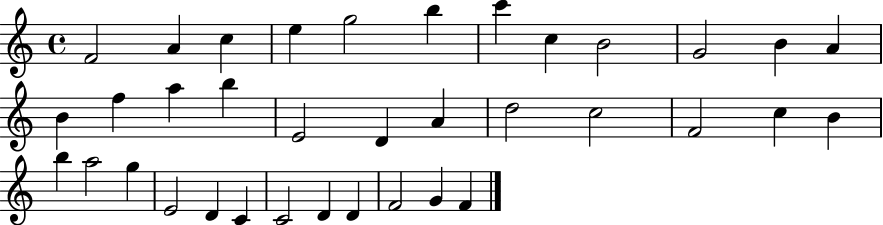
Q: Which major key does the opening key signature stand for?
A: C major